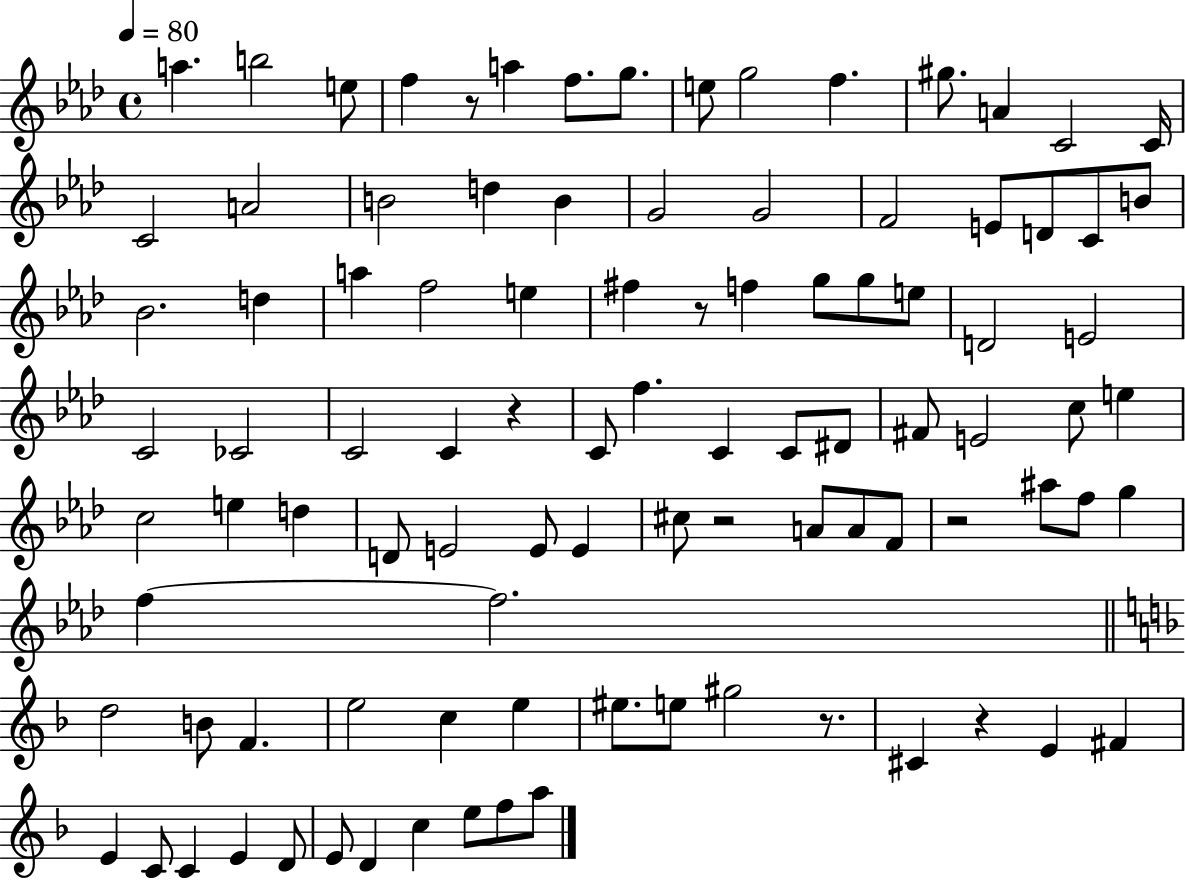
X:1
T:
M:C
L:1/8
Q:1/4=80
K:Ab
=a3 =b4 =e | f2 z =a2 f3/2 g3/2 | =e g4 f3 | ^g3/2 =A2 C4 C/2 |
C4 =A4 | =B4 =d2 =B2 | G4 G4 | F4 =E =D C =B |
B6 =d2 | =a2 f4 =e2 | ^f2 z =f2 g g =e | =D4 =E4 |
C4 _C4 | C4 C2 z2 | C f3 C2 C ^D | ^F =E4 c =e2 |
c4 =e2 =d2 | =D =E4 =E =E2 | ^c z4 =A =A F | z4 ^a f g2 |
f2- f6 ||
K:Dm
d4 =B F3 | e4 c2 e2 | ^e3/2 =e ^g4 z3/2 | ^C2 z2 E2 ^F2 |
E2 C C2 E2 D | E D2 c2 e f a |]